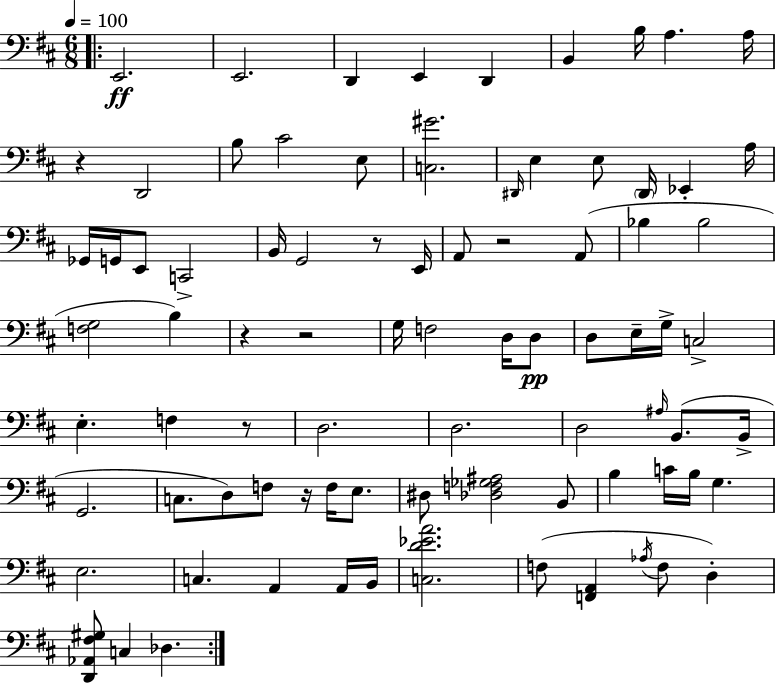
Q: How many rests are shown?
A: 7